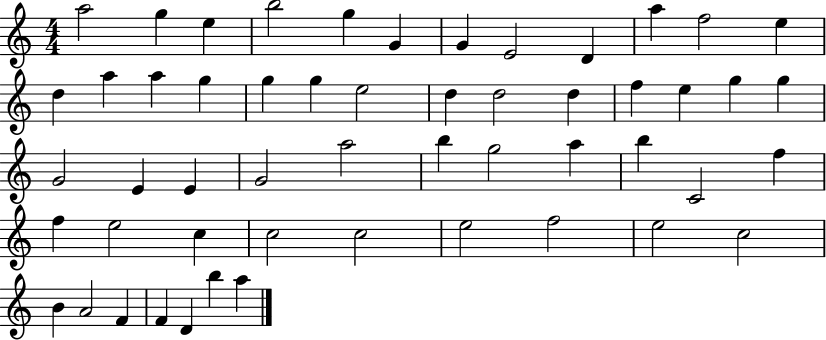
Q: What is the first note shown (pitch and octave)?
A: A5